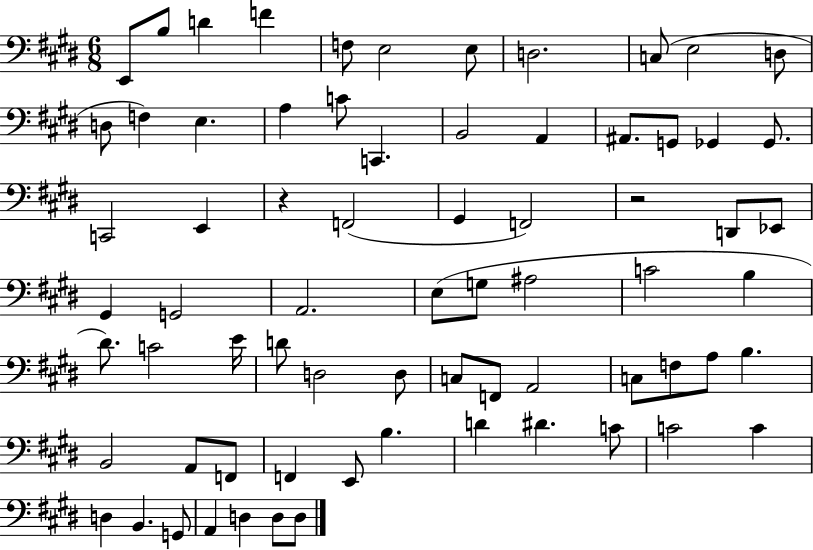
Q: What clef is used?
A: bass